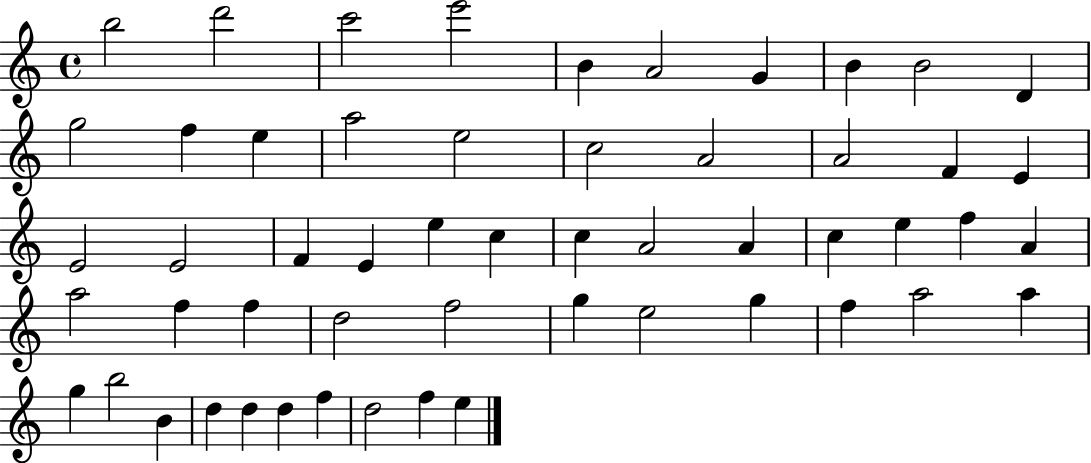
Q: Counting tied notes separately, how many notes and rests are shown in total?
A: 54